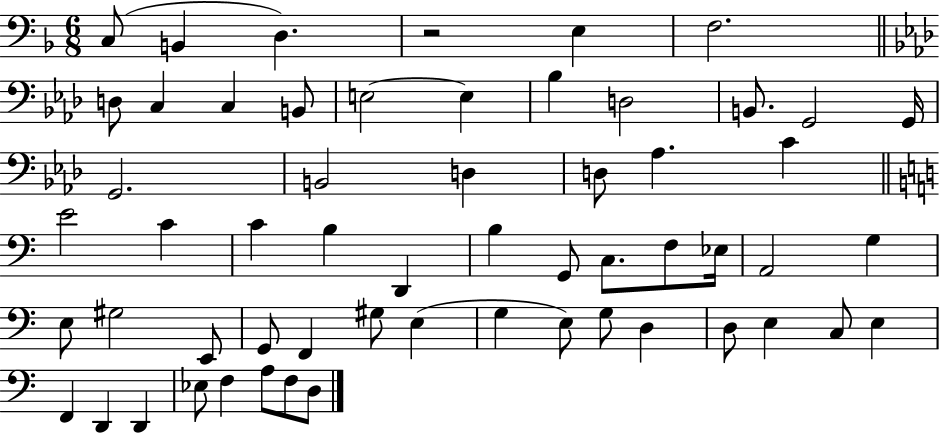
C3/e B2/q D3/q. R/h E3/q F3/h. D3/e C3/q C3/q B2/e E3/h E3/q Bb3/q D3/h B2/e. G2/h G2/s G2/h. B2/h D3/q D3/e Ab3/q. C4/q E4/h C4/q C4/q B3/q D2/q B3/q G2/e C3/e. F3/e Eb3/s A2/h G3/q E3/e G#3/h E2/e G2/e F2/q G#3/e E3/q G3/q E3/e G3/e D3/q D3/e E3/q C3/e E3/q F2/q D2/q D2/q Eb3/e F3/q A3/e F3/e D3/e